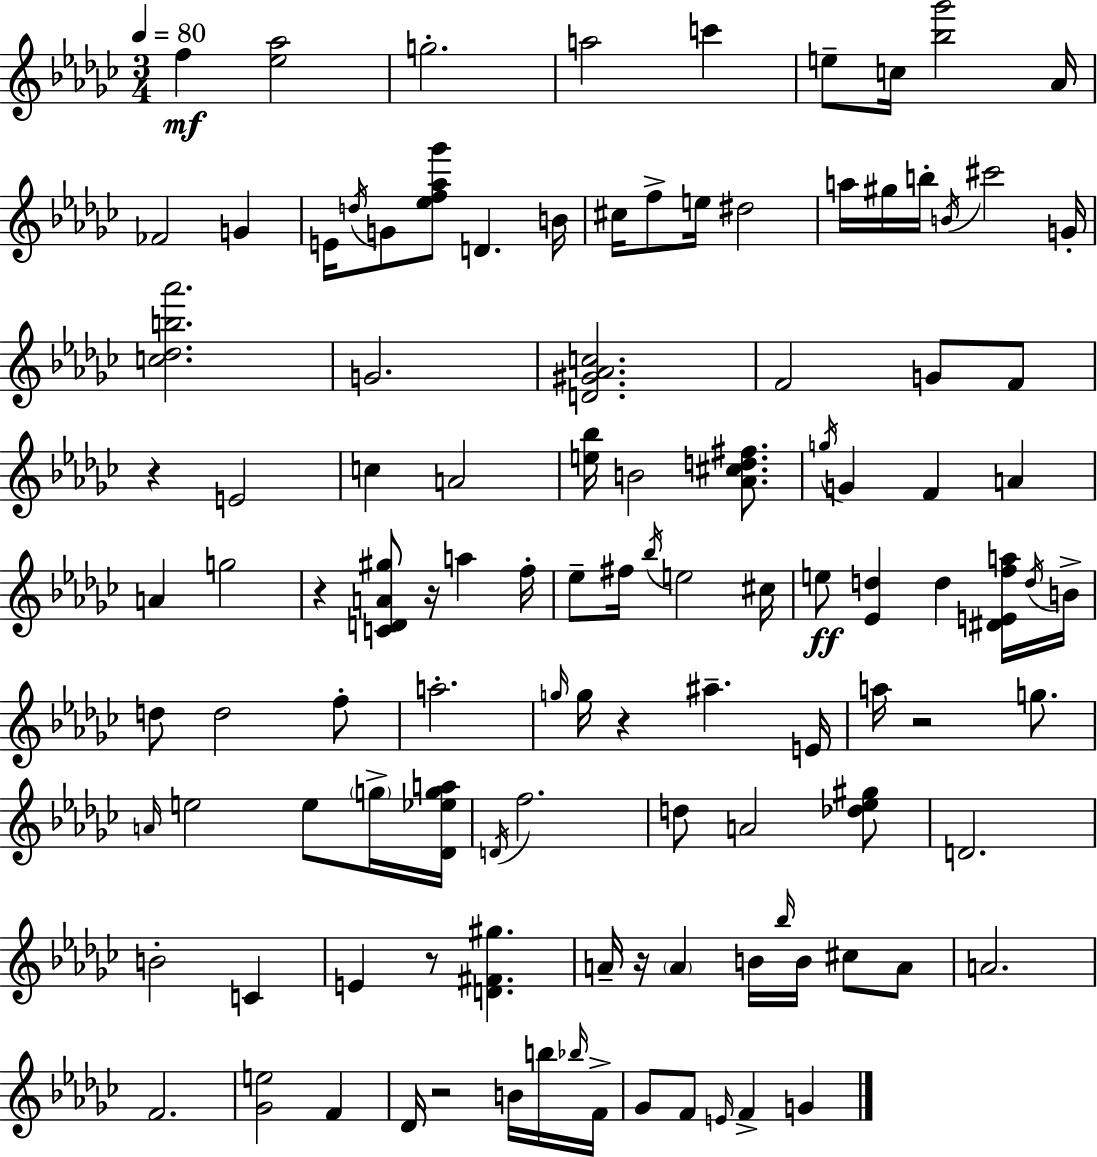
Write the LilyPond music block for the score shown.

{
  \clef treble
  \numericTimeSignature
  \time 3/4
  \key ees \minor
  \tempo 4 = 80
  f''4\mf <ees'' aes''>2 | g''2.-. | a''2 c'''4 | e''8-- c''16 <bes'' ges'''>2 aes'16 | \break fes'2 g'4 | e'16 \acciaccatura { d''16 } g'8 <ees'' f'' aes'' ges'''>8 d'4. b'16 | cis''16 f''8-> e''16 dis''2 | a''16 gis''16 b''16-. \acciaccatura { b'16 } cis'''2 g'16-. | \break <c'' des'' b'' aes'''>2. | g'2. | <d' gis' aes' c''>2. | f'2 g'8 f'8 | \break r4 e'2 | c''4 a'2 | <e'' bes''>16 b'2 <aes' cis'' d'' fis''>8. | \acciaccatura { g''16 } g'4 f'4 a'4 | \break a'4 g''2 | r4 <c' d' a' gis''>8 r16 a''4 f''16-. | ees''8-- fis''16 \acciaccatura { bes''16 } e''2 cis''16 | e''8\ff <ees' d''>4 d''4 <dis' e' f'' a''>16 \acciaccatura { d''16 } b'16-> | \break d''8 d''2 f''8-. | a''2.-. | \grace { g''16 } g''16 r4 ais''4.-- e'16 | a''16 r2 g''8. | \break \grace { a'16 } e''2 e''8 \parenthesize g''16-> <des' ees'' g'' a''>16 | \acciaccatura { d'16 } f''2. | d''8 a'2 <des'' ees'' gis''>8 | d'2. | \break b'2-. c'4 | e'4 r8 <d' fis' gis''>4. | a'16-- r16 \parenthesize a'4 b'16 \grace { bes''16 } b'16 cis''8 a'8 | a'2. | \break f'2. | <ges' e''>2 f'4 | des'16 r2 b'16 b''16 \grace { bes''16 } f'16-> | ges'8 f'8 \grace { e'16 } f'4-> g'4 | \break \bar "|."
}